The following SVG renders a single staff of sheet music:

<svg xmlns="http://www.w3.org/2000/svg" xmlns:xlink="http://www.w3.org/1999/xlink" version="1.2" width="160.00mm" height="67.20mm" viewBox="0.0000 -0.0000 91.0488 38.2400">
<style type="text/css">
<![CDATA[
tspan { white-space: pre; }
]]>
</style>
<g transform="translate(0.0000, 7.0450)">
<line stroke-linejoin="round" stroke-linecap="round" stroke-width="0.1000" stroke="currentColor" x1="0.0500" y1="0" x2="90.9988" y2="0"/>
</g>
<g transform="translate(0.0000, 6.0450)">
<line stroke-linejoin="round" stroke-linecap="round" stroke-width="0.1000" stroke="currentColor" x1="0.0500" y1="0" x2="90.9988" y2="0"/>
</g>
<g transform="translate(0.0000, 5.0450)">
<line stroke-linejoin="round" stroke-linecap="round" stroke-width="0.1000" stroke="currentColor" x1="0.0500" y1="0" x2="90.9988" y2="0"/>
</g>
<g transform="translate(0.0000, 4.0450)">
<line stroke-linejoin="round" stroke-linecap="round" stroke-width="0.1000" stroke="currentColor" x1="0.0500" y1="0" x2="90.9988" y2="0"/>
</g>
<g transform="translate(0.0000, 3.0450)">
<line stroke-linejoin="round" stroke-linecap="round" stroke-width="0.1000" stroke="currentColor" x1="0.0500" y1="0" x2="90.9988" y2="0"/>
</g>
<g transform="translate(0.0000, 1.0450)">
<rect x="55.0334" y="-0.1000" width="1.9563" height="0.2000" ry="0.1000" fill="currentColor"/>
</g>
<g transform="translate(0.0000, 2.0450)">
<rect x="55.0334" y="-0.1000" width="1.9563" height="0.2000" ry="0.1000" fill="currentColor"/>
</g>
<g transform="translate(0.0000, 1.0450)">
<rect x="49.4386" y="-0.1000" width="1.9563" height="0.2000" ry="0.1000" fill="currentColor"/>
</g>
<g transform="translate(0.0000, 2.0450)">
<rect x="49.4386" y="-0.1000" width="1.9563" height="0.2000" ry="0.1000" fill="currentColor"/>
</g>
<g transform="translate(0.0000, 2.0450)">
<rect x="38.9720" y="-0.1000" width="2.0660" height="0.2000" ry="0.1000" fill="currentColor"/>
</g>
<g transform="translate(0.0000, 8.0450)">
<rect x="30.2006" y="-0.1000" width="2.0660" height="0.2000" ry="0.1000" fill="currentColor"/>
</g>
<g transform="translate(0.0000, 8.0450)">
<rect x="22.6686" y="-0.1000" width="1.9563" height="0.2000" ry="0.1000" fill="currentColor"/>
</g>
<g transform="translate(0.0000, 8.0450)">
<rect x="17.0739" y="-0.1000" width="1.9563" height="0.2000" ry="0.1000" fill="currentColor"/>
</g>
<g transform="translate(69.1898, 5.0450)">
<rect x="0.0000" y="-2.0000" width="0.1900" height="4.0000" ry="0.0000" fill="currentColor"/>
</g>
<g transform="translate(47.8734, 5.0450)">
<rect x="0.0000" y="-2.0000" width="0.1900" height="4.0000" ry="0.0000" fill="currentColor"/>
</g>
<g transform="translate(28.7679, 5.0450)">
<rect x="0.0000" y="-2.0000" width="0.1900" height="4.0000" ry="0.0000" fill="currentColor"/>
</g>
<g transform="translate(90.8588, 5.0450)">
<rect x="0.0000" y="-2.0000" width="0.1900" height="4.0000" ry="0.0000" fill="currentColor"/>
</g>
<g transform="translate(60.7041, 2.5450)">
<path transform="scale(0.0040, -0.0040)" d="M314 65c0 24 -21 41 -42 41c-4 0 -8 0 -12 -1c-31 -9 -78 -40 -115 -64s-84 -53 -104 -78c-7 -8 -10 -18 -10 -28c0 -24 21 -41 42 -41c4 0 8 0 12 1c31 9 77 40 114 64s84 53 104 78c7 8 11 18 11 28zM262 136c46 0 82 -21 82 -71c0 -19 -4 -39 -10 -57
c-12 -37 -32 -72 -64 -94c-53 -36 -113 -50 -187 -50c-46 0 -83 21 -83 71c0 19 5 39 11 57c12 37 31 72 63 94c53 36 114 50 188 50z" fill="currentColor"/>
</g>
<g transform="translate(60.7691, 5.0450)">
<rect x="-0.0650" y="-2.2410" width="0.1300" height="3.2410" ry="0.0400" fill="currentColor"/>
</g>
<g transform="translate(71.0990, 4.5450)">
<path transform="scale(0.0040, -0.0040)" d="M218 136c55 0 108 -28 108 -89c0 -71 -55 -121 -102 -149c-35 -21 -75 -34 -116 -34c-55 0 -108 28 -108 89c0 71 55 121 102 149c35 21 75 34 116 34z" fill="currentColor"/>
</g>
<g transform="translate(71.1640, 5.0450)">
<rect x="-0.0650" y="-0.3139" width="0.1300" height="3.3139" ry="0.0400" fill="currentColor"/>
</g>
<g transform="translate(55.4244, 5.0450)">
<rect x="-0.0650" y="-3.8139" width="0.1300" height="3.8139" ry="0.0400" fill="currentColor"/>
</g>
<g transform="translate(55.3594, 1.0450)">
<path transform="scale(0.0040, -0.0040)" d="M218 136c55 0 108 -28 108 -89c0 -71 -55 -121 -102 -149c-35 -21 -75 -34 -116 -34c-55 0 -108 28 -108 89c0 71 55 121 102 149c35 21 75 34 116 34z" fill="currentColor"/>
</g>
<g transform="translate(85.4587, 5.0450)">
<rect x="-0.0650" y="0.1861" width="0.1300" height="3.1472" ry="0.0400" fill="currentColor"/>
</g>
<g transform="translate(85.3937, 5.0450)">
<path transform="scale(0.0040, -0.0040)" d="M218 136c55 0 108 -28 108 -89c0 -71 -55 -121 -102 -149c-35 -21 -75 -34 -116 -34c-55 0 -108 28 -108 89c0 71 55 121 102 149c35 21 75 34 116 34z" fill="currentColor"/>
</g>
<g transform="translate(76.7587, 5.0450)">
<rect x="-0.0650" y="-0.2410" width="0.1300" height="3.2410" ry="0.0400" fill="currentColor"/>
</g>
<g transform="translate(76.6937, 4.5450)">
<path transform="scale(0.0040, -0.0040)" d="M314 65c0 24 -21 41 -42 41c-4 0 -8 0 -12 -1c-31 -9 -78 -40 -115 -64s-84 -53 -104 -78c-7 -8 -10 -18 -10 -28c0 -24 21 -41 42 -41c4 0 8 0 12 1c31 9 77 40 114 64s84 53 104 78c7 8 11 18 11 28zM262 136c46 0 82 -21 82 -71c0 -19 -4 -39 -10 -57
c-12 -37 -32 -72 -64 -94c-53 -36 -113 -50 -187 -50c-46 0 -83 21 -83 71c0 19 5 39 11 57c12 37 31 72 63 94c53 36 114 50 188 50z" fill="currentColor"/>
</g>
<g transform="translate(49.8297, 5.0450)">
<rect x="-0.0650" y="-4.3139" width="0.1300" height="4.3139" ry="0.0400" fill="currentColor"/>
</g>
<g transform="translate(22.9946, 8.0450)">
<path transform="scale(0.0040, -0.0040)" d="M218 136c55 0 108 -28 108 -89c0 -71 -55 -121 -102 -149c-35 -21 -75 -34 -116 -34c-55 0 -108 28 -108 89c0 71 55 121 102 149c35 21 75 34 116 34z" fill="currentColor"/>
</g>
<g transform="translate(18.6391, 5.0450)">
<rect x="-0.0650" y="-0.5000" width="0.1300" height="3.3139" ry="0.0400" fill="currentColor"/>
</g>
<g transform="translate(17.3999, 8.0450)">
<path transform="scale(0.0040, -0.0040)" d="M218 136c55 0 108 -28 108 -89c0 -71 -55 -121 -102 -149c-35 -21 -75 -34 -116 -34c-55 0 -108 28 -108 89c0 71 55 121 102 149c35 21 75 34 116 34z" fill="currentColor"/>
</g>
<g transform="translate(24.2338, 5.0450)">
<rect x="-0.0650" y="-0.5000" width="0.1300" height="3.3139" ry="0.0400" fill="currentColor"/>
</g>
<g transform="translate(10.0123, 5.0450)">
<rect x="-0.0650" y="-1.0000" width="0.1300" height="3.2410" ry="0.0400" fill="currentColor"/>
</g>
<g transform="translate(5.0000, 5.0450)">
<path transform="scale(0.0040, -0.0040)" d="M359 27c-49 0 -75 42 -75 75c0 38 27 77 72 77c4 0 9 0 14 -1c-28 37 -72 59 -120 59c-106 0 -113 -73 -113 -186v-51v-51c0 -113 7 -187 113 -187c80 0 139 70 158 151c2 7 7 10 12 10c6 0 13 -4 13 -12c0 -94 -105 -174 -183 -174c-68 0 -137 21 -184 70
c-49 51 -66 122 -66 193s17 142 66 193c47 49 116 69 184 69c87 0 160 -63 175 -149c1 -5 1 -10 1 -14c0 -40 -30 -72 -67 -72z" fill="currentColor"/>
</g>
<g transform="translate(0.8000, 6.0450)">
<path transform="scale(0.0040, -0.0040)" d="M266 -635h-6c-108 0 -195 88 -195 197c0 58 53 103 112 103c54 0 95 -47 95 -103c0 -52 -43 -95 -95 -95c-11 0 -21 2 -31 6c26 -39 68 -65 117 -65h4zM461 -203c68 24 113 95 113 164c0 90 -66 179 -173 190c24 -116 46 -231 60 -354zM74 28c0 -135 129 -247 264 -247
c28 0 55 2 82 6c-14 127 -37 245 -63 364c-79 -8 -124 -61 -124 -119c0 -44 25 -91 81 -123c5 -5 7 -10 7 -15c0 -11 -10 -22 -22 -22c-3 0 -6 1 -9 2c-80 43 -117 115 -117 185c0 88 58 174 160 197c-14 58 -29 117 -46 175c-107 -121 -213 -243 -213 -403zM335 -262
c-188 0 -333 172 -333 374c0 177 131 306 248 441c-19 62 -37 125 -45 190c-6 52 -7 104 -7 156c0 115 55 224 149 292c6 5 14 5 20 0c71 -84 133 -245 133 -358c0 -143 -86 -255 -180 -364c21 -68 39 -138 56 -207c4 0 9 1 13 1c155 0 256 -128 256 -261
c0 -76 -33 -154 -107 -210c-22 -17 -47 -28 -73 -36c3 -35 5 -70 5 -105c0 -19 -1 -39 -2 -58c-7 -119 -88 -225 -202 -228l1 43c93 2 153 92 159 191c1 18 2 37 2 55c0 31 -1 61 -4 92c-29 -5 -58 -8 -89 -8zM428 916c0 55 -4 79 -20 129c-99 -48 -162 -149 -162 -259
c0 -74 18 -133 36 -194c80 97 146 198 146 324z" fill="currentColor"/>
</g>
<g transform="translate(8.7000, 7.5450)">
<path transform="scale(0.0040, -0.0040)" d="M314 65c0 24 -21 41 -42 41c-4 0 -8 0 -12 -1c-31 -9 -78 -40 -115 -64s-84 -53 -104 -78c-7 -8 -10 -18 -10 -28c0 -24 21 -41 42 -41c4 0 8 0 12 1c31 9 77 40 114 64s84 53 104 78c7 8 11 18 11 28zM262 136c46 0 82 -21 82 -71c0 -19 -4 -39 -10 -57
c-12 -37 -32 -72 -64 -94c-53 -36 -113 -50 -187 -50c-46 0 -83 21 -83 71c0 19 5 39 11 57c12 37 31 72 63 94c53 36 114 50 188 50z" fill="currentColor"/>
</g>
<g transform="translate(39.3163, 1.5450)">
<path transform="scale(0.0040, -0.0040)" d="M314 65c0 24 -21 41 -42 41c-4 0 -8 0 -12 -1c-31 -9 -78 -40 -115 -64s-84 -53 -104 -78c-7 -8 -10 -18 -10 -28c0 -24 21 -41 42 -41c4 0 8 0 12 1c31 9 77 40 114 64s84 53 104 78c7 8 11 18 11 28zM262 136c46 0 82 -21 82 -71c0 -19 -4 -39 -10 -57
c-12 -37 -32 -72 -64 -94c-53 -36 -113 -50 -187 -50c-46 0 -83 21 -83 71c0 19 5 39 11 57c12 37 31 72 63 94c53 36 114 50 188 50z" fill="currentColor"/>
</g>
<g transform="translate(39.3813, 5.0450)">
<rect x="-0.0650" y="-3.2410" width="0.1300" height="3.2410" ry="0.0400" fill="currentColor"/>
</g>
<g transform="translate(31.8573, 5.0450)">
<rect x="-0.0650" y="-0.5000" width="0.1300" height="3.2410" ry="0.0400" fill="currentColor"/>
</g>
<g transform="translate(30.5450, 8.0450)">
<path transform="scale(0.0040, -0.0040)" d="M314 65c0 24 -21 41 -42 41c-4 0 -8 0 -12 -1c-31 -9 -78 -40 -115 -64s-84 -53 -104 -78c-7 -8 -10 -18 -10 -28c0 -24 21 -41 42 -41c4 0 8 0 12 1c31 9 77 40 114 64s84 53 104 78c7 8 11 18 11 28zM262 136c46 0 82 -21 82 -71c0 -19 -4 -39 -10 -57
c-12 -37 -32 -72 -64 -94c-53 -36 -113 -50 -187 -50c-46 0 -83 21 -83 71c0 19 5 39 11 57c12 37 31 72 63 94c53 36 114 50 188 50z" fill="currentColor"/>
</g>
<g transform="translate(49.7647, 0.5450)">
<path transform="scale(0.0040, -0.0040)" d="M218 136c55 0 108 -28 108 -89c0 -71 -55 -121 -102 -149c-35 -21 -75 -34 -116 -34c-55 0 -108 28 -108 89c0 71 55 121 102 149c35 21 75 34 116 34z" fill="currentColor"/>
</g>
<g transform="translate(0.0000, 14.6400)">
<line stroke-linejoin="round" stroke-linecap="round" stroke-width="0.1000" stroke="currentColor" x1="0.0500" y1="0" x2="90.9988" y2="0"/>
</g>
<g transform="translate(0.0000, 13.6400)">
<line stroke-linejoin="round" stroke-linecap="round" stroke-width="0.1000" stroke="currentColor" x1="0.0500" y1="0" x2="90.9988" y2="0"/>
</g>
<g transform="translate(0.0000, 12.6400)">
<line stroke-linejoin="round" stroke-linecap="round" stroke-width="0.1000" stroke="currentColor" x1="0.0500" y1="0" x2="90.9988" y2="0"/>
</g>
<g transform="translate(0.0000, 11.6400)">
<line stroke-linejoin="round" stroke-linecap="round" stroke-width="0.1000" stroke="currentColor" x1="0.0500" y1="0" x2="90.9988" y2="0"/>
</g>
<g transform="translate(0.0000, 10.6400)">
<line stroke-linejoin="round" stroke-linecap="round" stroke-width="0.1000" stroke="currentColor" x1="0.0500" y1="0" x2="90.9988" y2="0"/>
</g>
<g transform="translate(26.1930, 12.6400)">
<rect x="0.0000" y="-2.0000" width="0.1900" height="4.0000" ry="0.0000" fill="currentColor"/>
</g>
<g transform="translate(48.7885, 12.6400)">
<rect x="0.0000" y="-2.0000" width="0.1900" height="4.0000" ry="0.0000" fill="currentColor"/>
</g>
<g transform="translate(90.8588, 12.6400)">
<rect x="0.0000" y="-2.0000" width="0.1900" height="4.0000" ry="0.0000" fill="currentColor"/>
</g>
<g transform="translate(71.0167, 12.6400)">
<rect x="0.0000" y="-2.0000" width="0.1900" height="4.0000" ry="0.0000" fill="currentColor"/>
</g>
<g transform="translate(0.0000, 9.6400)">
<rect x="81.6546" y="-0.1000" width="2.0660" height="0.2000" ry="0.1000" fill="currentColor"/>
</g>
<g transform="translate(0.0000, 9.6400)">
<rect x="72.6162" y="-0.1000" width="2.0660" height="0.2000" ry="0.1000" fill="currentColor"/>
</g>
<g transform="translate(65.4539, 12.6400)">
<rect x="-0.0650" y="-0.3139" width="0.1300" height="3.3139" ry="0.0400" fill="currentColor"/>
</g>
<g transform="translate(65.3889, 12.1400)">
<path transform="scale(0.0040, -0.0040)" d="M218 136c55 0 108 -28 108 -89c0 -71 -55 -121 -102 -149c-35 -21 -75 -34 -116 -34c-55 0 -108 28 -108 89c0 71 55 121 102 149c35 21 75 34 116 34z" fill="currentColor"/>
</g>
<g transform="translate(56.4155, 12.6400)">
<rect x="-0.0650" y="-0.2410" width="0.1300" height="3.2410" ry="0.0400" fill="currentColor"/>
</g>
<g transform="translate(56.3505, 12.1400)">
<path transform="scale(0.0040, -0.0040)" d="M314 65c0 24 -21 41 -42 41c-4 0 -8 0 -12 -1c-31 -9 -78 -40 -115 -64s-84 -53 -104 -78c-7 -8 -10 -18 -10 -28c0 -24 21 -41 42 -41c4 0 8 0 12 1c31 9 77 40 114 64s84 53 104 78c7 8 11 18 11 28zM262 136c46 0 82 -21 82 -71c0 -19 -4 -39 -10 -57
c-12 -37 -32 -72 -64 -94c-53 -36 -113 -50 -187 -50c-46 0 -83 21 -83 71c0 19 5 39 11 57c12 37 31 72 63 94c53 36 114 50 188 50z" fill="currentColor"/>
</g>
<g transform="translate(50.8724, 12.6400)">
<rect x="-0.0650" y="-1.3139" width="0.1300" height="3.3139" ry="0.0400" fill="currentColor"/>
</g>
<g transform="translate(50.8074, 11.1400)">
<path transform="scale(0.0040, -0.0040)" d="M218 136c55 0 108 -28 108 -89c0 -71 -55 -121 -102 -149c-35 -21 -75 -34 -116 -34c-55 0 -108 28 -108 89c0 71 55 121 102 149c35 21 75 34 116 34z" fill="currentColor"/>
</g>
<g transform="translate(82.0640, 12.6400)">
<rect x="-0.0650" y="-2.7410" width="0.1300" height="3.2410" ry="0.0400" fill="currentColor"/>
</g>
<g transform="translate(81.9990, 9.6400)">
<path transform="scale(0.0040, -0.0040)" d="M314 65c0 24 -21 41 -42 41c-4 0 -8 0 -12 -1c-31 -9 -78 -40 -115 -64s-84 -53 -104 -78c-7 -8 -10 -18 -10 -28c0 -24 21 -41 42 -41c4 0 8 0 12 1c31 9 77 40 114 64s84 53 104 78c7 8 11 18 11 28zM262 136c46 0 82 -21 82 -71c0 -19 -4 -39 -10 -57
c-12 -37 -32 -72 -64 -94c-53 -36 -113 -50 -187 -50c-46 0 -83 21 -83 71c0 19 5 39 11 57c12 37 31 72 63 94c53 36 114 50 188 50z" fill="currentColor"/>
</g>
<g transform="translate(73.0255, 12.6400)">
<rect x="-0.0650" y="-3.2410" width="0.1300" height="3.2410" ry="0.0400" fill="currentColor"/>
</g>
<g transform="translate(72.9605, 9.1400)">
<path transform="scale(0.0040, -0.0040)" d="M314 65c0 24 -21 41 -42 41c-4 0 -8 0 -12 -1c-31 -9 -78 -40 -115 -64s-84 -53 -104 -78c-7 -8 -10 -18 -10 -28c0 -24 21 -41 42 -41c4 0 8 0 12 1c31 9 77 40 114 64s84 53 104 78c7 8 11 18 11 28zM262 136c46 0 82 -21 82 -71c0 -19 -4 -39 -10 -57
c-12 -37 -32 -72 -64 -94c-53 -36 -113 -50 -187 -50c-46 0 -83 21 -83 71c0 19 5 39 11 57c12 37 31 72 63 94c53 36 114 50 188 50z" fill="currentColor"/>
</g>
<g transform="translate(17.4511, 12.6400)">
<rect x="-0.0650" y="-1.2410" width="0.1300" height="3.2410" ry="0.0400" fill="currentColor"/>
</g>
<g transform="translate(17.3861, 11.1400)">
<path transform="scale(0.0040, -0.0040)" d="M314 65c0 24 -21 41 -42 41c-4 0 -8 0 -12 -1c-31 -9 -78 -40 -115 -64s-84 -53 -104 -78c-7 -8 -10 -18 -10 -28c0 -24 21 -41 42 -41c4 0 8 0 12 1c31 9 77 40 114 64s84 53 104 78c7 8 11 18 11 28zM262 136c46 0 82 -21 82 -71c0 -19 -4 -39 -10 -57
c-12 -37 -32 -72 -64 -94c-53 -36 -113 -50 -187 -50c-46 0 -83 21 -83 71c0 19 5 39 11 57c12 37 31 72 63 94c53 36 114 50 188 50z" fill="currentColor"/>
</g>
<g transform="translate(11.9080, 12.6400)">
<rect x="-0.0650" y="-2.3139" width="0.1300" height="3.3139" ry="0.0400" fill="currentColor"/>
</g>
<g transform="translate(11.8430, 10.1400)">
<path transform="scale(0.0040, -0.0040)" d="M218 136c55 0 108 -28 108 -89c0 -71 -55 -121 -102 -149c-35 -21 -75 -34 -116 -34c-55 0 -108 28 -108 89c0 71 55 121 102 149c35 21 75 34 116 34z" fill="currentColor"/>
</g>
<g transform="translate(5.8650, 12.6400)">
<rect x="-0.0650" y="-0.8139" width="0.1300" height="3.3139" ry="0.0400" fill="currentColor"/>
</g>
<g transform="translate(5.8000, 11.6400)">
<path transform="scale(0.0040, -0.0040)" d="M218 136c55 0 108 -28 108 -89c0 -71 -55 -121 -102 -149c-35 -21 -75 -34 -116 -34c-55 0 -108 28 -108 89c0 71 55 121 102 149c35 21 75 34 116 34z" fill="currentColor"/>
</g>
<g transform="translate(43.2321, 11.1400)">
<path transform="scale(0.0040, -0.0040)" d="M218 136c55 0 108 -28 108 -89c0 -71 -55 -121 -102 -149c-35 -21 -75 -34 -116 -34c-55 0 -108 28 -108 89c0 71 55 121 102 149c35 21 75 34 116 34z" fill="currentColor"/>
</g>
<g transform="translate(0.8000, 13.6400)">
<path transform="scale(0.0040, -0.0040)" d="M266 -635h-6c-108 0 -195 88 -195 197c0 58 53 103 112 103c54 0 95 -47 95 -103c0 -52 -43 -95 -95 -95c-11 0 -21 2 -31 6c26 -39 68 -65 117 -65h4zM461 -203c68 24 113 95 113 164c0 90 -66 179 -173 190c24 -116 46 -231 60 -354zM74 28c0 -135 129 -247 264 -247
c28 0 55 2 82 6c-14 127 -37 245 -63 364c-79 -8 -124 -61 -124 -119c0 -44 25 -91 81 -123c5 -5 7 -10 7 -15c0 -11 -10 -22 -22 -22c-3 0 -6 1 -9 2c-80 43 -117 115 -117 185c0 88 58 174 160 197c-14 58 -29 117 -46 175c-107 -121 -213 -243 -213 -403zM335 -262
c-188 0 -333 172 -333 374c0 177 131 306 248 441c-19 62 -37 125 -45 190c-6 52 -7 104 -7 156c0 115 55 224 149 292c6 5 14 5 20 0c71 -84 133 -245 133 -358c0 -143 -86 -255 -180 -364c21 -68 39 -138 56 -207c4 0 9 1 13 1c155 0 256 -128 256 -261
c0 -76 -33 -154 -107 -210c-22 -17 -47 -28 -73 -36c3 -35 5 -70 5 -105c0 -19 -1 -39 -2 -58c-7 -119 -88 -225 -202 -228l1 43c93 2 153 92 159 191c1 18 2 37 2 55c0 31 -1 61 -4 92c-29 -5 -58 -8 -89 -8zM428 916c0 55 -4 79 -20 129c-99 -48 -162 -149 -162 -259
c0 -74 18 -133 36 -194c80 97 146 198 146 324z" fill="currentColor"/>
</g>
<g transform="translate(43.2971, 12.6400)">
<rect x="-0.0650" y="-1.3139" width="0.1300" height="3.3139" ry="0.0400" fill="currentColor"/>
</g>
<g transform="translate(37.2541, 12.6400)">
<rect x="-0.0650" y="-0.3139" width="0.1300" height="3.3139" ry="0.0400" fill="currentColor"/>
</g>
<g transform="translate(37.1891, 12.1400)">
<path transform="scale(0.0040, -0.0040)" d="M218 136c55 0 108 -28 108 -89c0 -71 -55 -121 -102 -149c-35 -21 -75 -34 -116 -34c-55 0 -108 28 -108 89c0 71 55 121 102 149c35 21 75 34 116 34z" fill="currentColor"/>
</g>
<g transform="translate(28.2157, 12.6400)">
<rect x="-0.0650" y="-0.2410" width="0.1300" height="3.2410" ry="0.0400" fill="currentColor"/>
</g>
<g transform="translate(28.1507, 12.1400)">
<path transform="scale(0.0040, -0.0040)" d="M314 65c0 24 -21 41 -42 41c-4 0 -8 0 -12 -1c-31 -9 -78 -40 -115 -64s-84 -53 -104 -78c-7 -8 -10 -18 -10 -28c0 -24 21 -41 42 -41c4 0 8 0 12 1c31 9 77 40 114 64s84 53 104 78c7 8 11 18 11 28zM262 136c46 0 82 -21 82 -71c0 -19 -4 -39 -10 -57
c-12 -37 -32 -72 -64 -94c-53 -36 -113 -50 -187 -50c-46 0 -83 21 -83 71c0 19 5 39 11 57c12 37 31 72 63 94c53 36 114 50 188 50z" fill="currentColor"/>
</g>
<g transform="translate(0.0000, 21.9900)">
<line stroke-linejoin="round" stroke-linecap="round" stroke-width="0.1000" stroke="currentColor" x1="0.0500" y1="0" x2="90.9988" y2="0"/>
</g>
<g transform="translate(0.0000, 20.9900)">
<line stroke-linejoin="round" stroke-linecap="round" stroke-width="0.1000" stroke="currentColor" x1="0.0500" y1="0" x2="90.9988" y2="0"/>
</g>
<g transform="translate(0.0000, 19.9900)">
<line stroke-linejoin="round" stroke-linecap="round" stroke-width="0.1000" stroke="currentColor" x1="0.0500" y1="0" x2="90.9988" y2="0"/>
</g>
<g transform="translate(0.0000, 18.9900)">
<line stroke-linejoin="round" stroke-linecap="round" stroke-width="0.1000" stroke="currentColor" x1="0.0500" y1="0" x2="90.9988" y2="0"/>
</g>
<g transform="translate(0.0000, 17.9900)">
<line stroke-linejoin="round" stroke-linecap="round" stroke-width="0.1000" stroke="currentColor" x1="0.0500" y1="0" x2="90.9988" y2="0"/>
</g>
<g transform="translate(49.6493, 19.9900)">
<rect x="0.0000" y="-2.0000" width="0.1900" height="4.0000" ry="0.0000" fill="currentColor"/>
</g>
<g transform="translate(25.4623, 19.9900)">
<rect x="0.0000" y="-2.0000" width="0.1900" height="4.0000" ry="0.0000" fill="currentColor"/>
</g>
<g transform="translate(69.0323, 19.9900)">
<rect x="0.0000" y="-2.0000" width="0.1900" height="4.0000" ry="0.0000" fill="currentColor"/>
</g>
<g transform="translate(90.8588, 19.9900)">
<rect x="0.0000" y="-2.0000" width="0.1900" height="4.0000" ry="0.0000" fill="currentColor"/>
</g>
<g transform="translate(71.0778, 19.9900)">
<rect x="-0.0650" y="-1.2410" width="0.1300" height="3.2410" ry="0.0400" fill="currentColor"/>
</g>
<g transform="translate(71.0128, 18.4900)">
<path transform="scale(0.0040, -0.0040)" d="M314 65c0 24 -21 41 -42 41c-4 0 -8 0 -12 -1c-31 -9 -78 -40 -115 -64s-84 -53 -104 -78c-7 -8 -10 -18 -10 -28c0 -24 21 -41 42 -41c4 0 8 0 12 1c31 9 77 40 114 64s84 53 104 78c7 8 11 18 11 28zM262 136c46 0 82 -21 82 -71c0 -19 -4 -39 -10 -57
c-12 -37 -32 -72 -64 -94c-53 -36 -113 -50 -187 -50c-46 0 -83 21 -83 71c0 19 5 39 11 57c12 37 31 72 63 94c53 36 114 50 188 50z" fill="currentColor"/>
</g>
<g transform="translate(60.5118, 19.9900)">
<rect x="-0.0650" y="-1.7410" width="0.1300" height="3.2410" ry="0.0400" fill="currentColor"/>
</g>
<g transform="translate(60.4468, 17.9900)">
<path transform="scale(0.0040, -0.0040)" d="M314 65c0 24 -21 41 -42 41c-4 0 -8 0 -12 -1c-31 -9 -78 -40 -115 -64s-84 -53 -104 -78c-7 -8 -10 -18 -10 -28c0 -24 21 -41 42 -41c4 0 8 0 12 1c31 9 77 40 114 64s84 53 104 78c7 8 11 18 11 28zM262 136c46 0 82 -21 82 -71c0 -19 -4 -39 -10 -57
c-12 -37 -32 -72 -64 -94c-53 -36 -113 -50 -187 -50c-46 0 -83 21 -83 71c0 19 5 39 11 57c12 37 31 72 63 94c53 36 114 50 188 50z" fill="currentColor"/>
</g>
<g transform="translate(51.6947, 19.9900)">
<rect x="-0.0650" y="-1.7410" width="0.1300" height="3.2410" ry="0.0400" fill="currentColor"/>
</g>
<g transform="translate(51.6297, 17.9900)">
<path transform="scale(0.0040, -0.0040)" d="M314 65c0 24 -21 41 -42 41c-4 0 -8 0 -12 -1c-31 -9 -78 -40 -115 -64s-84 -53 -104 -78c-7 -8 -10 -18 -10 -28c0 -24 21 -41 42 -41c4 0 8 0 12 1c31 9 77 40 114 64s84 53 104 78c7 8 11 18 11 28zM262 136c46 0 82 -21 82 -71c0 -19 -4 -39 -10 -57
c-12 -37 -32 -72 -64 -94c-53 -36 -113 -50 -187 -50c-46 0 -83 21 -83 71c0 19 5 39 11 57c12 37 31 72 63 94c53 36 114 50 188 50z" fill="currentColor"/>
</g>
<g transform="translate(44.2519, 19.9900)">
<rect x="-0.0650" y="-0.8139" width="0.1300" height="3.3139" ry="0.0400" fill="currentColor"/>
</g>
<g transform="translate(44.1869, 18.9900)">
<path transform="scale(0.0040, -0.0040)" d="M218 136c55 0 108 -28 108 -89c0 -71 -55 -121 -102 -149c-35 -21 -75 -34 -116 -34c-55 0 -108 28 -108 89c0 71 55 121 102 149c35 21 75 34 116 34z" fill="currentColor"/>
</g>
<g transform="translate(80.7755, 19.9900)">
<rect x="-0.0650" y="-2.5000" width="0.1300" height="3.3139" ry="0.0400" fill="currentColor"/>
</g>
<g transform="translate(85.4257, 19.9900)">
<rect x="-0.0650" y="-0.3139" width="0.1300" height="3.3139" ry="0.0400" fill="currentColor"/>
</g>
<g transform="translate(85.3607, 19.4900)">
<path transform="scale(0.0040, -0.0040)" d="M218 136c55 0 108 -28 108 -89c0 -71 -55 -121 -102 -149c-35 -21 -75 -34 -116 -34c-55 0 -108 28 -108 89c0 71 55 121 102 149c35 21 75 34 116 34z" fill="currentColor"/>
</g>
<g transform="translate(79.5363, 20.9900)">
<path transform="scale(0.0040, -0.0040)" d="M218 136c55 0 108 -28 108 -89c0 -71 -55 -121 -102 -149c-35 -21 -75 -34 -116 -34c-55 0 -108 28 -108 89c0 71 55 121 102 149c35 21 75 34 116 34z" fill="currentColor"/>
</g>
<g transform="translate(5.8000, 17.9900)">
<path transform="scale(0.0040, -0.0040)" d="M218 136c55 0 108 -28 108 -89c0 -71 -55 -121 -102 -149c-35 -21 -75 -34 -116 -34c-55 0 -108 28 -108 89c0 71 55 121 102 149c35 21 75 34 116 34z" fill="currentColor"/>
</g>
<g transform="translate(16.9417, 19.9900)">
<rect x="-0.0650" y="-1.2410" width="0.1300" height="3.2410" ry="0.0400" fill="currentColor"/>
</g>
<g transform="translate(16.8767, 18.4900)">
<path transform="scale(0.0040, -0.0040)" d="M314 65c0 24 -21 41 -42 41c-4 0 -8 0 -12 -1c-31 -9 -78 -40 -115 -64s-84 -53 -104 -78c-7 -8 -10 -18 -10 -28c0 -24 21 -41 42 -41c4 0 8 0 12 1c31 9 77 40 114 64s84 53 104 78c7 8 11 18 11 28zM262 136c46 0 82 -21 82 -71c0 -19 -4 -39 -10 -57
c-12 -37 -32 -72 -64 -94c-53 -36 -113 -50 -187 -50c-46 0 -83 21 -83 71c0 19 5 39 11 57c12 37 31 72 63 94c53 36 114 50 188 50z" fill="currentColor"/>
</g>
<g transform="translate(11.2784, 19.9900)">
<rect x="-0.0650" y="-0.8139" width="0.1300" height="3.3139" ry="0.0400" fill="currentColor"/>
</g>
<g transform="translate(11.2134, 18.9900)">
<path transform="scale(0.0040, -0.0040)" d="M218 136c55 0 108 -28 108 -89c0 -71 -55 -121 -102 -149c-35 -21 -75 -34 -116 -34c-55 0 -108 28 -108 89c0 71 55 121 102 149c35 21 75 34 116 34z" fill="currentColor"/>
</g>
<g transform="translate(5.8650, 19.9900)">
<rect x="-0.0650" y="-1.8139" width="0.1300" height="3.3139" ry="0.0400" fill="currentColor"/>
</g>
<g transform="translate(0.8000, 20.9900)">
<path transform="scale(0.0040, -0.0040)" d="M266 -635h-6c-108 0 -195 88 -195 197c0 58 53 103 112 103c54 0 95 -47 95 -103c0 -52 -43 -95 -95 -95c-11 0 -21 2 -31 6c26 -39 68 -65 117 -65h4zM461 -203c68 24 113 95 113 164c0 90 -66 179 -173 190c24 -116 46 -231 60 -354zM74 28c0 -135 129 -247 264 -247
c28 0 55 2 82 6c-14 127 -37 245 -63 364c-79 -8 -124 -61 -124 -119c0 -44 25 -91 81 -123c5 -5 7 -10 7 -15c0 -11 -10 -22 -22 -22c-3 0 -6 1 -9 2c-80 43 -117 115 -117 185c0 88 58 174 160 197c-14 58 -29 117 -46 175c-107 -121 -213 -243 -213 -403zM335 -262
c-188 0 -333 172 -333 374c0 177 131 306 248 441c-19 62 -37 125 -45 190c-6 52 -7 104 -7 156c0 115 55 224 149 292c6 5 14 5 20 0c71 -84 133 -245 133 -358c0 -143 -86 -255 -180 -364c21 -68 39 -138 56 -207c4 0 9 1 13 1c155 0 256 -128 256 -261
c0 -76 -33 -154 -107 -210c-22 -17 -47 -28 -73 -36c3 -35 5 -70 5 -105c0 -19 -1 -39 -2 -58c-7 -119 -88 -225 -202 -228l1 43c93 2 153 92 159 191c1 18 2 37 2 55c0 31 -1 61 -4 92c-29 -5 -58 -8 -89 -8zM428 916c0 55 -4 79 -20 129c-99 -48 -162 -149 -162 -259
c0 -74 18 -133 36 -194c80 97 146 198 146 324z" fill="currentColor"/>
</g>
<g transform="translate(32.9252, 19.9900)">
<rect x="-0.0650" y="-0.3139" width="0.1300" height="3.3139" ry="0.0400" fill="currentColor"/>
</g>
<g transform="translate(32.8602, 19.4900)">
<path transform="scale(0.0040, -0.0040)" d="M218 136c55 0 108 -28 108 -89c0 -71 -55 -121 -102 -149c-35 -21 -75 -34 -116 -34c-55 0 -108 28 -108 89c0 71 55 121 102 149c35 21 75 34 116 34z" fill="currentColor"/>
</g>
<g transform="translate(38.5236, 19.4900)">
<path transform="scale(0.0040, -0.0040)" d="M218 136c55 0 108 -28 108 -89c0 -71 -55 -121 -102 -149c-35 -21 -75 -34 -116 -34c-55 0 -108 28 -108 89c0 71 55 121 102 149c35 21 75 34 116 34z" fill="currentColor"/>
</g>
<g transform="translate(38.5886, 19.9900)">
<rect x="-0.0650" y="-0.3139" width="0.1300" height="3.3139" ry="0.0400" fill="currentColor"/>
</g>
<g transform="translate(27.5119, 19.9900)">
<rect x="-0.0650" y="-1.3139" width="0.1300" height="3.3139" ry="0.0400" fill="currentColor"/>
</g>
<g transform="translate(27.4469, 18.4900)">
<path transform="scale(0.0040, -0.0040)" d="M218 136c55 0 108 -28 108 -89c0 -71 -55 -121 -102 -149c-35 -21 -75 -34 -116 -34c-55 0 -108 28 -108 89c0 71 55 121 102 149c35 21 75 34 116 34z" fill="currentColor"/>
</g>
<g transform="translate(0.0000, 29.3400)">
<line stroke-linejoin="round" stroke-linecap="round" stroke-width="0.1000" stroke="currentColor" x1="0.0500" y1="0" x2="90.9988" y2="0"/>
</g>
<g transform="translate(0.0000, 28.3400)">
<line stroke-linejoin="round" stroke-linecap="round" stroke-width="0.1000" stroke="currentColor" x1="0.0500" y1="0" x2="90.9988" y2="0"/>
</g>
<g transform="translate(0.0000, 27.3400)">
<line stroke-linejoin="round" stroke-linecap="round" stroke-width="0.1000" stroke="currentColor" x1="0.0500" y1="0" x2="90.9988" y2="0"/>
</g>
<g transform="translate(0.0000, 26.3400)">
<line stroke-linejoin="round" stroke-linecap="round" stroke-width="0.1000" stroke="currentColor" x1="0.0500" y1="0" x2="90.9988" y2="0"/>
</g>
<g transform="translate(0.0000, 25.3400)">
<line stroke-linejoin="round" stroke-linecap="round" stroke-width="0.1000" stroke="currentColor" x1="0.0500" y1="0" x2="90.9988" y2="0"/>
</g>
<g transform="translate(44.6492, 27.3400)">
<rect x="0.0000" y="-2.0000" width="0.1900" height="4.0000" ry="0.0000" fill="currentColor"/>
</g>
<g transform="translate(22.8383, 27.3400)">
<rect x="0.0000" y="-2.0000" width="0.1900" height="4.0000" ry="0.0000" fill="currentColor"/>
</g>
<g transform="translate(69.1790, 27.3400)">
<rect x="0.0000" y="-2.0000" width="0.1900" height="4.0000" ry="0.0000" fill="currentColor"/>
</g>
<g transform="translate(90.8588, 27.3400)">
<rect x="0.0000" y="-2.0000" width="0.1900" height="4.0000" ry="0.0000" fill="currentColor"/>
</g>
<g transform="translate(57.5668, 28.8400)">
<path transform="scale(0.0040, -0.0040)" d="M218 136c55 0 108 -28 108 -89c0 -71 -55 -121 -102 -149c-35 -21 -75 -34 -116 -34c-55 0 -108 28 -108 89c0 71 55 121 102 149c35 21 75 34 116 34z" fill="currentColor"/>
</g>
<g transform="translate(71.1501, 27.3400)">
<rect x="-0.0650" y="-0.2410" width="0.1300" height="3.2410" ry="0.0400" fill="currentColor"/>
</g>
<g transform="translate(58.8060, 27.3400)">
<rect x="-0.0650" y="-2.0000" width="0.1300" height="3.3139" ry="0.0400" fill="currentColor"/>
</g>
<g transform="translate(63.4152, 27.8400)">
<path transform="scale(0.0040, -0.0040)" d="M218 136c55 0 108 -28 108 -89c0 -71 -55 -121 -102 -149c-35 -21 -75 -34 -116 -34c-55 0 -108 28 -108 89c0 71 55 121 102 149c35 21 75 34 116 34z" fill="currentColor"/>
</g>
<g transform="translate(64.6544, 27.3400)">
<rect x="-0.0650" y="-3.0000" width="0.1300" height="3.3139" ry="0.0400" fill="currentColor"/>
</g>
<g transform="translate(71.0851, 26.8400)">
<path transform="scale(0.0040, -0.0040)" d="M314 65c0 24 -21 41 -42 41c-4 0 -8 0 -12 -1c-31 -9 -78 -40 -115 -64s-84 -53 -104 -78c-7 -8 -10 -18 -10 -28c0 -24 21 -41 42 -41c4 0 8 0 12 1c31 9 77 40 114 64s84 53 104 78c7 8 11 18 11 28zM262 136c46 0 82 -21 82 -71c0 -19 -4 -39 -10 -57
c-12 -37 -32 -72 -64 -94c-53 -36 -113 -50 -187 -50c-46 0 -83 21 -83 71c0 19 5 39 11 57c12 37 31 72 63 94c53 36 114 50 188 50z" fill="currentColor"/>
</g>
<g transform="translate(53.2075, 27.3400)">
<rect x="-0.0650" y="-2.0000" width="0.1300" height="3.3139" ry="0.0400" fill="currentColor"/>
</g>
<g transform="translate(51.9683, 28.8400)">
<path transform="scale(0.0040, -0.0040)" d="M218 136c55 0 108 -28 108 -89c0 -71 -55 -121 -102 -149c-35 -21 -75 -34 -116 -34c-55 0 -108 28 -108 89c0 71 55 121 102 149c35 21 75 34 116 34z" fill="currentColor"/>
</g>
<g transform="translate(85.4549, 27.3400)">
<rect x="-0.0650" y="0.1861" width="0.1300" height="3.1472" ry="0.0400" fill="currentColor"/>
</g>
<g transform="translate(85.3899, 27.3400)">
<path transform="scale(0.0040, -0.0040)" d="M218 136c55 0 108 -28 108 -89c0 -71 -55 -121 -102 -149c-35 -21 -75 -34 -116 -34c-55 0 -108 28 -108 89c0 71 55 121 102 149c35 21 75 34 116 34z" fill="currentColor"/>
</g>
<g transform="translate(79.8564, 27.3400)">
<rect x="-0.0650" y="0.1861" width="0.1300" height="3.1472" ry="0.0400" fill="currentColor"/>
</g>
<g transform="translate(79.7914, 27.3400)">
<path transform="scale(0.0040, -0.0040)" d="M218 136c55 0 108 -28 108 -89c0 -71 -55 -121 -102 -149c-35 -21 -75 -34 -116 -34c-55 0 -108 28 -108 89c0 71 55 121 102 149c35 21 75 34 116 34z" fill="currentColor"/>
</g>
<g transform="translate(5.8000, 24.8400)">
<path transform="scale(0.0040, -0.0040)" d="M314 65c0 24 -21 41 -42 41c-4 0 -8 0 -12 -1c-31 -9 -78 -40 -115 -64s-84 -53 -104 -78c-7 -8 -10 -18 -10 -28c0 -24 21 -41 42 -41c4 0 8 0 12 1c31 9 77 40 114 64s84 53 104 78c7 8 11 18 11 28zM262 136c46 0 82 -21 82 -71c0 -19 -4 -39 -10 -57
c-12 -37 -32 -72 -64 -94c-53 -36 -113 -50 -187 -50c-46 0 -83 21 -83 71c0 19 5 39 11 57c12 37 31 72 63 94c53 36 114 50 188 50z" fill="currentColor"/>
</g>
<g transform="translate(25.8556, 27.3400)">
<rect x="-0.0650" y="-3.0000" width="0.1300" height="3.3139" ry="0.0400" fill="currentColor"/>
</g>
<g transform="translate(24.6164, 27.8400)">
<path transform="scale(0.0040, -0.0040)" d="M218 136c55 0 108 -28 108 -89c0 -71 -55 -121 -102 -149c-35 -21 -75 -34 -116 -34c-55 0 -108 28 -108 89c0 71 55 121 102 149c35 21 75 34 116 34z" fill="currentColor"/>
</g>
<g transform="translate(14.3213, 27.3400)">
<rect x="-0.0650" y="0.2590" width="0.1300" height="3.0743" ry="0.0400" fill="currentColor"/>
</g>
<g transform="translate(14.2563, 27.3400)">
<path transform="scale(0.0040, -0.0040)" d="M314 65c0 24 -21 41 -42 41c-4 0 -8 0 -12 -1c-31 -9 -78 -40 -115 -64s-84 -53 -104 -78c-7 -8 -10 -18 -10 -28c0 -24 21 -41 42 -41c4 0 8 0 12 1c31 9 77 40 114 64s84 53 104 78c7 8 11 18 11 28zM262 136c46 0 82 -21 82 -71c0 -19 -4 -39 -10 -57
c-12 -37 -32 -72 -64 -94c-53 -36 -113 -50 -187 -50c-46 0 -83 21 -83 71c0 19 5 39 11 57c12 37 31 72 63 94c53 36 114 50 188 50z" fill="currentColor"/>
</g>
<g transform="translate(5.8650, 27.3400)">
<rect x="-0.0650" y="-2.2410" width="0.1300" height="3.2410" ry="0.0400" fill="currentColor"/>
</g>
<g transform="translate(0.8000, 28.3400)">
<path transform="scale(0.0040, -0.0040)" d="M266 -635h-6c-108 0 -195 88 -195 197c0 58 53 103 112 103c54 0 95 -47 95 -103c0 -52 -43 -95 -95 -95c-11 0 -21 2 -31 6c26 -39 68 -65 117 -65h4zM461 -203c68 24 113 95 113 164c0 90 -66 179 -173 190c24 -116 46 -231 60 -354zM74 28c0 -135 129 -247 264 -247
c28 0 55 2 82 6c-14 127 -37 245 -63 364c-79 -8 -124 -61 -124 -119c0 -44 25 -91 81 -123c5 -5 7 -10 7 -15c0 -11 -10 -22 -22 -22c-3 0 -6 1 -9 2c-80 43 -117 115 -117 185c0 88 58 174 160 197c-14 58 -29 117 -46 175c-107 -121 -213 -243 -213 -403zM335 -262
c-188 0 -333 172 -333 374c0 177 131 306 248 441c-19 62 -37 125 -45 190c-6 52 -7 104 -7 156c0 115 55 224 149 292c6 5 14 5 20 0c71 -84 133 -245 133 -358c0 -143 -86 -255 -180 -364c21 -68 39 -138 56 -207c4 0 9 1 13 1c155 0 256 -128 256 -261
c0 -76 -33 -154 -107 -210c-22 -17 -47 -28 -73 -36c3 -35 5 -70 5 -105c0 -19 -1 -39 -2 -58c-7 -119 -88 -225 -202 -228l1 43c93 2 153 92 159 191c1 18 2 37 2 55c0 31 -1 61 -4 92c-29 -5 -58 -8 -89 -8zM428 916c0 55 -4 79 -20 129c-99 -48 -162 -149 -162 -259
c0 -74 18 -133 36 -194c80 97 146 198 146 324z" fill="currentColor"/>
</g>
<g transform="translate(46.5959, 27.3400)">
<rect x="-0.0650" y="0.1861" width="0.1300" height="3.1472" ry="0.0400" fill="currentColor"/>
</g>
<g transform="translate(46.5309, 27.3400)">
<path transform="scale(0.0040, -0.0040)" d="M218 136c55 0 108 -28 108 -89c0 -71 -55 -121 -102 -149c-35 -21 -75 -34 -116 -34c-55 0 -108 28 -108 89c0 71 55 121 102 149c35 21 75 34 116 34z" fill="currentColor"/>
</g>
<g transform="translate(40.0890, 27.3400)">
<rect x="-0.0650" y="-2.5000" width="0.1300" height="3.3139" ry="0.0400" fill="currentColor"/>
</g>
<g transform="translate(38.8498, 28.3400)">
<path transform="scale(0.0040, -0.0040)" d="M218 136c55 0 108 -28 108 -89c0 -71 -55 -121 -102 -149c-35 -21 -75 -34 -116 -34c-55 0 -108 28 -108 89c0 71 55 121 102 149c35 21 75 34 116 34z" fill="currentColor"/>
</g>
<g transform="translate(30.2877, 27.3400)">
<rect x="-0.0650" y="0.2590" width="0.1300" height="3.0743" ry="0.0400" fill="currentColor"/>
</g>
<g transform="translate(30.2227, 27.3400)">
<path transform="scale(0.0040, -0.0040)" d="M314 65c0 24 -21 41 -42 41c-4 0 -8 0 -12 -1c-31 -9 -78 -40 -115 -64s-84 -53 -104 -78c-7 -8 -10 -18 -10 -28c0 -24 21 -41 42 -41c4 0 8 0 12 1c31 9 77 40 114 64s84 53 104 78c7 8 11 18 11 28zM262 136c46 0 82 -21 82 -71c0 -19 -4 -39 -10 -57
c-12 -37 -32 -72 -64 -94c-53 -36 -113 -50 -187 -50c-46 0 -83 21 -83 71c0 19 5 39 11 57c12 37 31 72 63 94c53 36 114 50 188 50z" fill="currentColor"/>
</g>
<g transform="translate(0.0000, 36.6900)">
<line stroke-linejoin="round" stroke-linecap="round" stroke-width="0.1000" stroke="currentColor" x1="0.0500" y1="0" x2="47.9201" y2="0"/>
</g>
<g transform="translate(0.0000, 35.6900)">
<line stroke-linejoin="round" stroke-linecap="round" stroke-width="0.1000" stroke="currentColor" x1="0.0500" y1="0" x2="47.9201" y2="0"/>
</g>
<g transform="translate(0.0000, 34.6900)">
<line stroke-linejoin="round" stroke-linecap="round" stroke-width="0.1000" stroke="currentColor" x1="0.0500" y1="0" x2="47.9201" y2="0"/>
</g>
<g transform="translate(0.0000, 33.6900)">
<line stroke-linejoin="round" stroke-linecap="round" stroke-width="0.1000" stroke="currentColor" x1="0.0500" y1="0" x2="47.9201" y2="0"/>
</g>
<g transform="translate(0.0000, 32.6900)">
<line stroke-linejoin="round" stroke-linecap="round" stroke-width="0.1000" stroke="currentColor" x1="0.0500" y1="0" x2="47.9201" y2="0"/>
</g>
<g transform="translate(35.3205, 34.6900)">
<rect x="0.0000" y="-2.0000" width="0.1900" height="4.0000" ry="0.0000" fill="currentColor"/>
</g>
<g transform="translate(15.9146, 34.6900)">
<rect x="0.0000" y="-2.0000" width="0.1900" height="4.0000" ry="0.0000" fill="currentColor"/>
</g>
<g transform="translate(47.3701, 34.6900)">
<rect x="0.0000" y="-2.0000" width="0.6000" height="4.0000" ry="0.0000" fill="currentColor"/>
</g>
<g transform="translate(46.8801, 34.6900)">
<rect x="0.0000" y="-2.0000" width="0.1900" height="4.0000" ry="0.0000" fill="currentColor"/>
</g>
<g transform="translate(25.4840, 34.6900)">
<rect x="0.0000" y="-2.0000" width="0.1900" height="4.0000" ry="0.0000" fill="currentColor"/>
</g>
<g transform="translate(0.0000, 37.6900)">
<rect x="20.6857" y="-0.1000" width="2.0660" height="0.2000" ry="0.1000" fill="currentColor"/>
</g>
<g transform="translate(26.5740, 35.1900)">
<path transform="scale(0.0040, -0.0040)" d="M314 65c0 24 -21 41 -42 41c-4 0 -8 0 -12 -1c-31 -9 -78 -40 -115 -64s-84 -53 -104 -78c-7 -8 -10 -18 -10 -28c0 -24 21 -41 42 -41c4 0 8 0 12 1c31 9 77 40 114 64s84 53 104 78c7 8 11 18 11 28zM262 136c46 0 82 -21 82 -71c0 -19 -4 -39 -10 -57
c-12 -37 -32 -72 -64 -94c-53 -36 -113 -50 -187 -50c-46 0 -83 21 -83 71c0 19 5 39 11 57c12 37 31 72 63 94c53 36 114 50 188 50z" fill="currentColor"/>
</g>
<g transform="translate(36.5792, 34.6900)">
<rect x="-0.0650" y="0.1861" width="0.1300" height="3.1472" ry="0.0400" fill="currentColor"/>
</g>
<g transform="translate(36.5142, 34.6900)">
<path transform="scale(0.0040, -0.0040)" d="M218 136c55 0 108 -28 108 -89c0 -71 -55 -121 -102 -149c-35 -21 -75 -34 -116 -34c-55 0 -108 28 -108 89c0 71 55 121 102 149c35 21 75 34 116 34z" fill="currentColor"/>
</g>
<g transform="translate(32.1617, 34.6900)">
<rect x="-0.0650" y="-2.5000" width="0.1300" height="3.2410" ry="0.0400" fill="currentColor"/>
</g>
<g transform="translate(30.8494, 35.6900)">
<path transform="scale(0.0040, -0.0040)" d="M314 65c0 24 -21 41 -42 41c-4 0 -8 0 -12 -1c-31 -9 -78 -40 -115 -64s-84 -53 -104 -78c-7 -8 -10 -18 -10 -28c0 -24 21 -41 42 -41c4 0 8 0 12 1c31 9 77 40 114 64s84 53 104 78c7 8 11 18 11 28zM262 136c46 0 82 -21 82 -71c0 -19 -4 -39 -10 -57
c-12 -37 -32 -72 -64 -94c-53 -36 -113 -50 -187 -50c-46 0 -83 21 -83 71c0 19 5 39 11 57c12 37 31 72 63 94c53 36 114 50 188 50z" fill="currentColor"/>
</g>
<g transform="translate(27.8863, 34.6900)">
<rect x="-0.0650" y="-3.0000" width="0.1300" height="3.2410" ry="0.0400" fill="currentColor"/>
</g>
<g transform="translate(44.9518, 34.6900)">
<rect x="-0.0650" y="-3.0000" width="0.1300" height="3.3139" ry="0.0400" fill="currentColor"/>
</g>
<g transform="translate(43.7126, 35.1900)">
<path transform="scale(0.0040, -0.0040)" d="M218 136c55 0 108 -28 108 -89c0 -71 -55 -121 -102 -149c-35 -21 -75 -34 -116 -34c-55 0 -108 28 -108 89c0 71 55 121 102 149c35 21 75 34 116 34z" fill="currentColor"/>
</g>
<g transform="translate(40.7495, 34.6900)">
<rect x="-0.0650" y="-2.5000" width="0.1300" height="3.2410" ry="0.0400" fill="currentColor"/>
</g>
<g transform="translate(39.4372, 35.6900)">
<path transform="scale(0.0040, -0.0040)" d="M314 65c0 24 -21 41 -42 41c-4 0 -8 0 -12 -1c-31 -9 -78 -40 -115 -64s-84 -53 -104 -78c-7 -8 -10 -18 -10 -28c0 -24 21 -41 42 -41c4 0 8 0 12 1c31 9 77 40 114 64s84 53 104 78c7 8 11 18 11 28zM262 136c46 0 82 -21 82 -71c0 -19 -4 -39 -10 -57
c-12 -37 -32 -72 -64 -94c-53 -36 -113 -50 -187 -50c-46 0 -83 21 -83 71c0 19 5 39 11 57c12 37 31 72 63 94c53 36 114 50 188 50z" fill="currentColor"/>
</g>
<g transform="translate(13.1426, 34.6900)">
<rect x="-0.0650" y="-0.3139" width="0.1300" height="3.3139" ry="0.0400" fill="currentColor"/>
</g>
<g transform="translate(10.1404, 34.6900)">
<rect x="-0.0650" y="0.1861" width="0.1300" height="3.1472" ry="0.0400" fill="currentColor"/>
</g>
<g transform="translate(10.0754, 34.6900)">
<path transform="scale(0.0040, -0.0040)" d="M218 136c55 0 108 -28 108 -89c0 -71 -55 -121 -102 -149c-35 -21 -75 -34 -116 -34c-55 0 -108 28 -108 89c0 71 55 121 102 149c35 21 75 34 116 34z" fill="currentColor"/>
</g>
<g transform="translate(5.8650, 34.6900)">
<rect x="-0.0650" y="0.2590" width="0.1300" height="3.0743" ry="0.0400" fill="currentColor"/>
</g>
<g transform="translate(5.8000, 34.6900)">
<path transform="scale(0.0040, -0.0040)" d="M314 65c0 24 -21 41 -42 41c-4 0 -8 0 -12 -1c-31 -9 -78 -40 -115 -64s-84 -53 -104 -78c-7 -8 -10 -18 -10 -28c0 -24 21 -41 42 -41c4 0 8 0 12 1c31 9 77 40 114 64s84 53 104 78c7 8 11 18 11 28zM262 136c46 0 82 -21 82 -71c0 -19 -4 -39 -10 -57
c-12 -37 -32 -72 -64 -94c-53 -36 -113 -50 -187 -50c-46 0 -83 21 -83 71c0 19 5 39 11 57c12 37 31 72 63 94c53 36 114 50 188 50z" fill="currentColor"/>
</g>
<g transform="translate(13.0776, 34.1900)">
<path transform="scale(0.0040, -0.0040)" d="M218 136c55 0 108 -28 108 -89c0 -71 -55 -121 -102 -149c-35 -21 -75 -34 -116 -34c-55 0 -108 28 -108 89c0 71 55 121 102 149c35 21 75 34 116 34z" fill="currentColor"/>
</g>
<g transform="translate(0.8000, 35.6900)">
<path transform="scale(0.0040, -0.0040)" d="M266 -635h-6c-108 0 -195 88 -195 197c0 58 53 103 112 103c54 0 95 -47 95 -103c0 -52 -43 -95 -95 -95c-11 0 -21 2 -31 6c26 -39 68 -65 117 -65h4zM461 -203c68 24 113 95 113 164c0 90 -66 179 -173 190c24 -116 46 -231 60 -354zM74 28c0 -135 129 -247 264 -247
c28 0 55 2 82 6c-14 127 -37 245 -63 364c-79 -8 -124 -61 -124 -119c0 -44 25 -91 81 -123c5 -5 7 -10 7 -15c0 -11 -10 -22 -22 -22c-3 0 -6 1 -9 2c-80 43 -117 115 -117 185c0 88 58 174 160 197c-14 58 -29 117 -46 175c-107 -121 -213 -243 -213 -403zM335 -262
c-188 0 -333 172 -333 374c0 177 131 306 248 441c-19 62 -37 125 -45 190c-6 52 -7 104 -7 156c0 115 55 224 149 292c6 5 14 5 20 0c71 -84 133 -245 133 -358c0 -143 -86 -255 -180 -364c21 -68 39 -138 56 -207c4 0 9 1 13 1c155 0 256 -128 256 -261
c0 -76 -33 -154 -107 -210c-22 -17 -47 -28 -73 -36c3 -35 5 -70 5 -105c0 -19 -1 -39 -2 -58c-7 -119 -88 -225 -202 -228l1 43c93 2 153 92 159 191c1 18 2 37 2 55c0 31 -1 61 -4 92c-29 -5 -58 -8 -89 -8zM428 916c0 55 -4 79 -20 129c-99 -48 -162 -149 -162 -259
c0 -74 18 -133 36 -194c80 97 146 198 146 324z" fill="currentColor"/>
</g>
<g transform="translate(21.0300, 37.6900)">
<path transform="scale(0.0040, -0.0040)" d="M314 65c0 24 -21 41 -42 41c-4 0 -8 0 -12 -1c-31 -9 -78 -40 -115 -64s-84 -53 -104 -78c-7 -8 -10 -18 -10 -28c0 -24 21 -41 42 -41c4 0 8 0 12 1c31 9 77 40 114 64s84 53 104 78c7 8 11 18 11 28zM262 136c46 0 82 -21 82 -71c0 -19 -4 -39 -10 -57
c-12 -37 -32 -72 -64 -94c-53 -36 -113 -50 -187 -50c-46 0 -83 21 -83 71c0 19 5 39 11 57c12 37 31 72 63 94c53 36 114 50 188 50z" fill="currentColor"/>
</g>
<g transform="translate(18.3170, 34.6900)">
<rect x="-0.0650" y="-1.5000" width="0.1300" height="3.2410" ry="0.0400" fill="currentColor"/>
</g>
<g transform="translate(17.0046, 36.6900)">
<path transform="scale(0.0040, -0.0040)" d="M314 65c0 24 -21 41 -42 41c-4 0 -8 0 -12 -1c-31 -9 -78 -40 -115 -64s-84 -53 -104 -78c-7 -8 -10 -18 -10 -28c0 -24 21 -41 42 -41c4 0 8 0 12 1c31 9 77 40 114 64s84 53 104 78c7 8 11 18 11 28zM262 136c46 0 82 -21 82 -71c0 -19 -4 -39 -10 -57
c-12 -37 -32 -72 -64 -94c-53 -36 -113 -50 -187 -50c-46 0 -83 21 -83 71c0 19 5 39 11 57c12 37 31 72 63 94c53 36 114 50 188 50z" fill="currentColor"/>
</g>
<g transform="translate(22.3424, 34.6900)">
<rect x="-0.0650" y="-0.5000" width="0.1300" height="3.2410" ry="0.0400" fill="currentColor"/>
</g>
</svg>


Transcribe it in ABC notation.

X:1
T:
M:C
L:1/8
K:C
D4 C2 C2 | C4 b4 | d'2 c'2 g4 | c2 c4 B2 |
d2 g2 e4 | c4 c2 e2 | e2 c4 c2 | b4 a4 |
f2 d2 e4 | e2 c2 c2 d2 | f4 f4 | e4 G2 c2 |
g4 B4 | A2 B4 G2 | B2 F2 F2 A2 | c4 B2 B2 |
B4 B2 c2 | E4 C4 | A4 G4 | B2 G4 A2 |]